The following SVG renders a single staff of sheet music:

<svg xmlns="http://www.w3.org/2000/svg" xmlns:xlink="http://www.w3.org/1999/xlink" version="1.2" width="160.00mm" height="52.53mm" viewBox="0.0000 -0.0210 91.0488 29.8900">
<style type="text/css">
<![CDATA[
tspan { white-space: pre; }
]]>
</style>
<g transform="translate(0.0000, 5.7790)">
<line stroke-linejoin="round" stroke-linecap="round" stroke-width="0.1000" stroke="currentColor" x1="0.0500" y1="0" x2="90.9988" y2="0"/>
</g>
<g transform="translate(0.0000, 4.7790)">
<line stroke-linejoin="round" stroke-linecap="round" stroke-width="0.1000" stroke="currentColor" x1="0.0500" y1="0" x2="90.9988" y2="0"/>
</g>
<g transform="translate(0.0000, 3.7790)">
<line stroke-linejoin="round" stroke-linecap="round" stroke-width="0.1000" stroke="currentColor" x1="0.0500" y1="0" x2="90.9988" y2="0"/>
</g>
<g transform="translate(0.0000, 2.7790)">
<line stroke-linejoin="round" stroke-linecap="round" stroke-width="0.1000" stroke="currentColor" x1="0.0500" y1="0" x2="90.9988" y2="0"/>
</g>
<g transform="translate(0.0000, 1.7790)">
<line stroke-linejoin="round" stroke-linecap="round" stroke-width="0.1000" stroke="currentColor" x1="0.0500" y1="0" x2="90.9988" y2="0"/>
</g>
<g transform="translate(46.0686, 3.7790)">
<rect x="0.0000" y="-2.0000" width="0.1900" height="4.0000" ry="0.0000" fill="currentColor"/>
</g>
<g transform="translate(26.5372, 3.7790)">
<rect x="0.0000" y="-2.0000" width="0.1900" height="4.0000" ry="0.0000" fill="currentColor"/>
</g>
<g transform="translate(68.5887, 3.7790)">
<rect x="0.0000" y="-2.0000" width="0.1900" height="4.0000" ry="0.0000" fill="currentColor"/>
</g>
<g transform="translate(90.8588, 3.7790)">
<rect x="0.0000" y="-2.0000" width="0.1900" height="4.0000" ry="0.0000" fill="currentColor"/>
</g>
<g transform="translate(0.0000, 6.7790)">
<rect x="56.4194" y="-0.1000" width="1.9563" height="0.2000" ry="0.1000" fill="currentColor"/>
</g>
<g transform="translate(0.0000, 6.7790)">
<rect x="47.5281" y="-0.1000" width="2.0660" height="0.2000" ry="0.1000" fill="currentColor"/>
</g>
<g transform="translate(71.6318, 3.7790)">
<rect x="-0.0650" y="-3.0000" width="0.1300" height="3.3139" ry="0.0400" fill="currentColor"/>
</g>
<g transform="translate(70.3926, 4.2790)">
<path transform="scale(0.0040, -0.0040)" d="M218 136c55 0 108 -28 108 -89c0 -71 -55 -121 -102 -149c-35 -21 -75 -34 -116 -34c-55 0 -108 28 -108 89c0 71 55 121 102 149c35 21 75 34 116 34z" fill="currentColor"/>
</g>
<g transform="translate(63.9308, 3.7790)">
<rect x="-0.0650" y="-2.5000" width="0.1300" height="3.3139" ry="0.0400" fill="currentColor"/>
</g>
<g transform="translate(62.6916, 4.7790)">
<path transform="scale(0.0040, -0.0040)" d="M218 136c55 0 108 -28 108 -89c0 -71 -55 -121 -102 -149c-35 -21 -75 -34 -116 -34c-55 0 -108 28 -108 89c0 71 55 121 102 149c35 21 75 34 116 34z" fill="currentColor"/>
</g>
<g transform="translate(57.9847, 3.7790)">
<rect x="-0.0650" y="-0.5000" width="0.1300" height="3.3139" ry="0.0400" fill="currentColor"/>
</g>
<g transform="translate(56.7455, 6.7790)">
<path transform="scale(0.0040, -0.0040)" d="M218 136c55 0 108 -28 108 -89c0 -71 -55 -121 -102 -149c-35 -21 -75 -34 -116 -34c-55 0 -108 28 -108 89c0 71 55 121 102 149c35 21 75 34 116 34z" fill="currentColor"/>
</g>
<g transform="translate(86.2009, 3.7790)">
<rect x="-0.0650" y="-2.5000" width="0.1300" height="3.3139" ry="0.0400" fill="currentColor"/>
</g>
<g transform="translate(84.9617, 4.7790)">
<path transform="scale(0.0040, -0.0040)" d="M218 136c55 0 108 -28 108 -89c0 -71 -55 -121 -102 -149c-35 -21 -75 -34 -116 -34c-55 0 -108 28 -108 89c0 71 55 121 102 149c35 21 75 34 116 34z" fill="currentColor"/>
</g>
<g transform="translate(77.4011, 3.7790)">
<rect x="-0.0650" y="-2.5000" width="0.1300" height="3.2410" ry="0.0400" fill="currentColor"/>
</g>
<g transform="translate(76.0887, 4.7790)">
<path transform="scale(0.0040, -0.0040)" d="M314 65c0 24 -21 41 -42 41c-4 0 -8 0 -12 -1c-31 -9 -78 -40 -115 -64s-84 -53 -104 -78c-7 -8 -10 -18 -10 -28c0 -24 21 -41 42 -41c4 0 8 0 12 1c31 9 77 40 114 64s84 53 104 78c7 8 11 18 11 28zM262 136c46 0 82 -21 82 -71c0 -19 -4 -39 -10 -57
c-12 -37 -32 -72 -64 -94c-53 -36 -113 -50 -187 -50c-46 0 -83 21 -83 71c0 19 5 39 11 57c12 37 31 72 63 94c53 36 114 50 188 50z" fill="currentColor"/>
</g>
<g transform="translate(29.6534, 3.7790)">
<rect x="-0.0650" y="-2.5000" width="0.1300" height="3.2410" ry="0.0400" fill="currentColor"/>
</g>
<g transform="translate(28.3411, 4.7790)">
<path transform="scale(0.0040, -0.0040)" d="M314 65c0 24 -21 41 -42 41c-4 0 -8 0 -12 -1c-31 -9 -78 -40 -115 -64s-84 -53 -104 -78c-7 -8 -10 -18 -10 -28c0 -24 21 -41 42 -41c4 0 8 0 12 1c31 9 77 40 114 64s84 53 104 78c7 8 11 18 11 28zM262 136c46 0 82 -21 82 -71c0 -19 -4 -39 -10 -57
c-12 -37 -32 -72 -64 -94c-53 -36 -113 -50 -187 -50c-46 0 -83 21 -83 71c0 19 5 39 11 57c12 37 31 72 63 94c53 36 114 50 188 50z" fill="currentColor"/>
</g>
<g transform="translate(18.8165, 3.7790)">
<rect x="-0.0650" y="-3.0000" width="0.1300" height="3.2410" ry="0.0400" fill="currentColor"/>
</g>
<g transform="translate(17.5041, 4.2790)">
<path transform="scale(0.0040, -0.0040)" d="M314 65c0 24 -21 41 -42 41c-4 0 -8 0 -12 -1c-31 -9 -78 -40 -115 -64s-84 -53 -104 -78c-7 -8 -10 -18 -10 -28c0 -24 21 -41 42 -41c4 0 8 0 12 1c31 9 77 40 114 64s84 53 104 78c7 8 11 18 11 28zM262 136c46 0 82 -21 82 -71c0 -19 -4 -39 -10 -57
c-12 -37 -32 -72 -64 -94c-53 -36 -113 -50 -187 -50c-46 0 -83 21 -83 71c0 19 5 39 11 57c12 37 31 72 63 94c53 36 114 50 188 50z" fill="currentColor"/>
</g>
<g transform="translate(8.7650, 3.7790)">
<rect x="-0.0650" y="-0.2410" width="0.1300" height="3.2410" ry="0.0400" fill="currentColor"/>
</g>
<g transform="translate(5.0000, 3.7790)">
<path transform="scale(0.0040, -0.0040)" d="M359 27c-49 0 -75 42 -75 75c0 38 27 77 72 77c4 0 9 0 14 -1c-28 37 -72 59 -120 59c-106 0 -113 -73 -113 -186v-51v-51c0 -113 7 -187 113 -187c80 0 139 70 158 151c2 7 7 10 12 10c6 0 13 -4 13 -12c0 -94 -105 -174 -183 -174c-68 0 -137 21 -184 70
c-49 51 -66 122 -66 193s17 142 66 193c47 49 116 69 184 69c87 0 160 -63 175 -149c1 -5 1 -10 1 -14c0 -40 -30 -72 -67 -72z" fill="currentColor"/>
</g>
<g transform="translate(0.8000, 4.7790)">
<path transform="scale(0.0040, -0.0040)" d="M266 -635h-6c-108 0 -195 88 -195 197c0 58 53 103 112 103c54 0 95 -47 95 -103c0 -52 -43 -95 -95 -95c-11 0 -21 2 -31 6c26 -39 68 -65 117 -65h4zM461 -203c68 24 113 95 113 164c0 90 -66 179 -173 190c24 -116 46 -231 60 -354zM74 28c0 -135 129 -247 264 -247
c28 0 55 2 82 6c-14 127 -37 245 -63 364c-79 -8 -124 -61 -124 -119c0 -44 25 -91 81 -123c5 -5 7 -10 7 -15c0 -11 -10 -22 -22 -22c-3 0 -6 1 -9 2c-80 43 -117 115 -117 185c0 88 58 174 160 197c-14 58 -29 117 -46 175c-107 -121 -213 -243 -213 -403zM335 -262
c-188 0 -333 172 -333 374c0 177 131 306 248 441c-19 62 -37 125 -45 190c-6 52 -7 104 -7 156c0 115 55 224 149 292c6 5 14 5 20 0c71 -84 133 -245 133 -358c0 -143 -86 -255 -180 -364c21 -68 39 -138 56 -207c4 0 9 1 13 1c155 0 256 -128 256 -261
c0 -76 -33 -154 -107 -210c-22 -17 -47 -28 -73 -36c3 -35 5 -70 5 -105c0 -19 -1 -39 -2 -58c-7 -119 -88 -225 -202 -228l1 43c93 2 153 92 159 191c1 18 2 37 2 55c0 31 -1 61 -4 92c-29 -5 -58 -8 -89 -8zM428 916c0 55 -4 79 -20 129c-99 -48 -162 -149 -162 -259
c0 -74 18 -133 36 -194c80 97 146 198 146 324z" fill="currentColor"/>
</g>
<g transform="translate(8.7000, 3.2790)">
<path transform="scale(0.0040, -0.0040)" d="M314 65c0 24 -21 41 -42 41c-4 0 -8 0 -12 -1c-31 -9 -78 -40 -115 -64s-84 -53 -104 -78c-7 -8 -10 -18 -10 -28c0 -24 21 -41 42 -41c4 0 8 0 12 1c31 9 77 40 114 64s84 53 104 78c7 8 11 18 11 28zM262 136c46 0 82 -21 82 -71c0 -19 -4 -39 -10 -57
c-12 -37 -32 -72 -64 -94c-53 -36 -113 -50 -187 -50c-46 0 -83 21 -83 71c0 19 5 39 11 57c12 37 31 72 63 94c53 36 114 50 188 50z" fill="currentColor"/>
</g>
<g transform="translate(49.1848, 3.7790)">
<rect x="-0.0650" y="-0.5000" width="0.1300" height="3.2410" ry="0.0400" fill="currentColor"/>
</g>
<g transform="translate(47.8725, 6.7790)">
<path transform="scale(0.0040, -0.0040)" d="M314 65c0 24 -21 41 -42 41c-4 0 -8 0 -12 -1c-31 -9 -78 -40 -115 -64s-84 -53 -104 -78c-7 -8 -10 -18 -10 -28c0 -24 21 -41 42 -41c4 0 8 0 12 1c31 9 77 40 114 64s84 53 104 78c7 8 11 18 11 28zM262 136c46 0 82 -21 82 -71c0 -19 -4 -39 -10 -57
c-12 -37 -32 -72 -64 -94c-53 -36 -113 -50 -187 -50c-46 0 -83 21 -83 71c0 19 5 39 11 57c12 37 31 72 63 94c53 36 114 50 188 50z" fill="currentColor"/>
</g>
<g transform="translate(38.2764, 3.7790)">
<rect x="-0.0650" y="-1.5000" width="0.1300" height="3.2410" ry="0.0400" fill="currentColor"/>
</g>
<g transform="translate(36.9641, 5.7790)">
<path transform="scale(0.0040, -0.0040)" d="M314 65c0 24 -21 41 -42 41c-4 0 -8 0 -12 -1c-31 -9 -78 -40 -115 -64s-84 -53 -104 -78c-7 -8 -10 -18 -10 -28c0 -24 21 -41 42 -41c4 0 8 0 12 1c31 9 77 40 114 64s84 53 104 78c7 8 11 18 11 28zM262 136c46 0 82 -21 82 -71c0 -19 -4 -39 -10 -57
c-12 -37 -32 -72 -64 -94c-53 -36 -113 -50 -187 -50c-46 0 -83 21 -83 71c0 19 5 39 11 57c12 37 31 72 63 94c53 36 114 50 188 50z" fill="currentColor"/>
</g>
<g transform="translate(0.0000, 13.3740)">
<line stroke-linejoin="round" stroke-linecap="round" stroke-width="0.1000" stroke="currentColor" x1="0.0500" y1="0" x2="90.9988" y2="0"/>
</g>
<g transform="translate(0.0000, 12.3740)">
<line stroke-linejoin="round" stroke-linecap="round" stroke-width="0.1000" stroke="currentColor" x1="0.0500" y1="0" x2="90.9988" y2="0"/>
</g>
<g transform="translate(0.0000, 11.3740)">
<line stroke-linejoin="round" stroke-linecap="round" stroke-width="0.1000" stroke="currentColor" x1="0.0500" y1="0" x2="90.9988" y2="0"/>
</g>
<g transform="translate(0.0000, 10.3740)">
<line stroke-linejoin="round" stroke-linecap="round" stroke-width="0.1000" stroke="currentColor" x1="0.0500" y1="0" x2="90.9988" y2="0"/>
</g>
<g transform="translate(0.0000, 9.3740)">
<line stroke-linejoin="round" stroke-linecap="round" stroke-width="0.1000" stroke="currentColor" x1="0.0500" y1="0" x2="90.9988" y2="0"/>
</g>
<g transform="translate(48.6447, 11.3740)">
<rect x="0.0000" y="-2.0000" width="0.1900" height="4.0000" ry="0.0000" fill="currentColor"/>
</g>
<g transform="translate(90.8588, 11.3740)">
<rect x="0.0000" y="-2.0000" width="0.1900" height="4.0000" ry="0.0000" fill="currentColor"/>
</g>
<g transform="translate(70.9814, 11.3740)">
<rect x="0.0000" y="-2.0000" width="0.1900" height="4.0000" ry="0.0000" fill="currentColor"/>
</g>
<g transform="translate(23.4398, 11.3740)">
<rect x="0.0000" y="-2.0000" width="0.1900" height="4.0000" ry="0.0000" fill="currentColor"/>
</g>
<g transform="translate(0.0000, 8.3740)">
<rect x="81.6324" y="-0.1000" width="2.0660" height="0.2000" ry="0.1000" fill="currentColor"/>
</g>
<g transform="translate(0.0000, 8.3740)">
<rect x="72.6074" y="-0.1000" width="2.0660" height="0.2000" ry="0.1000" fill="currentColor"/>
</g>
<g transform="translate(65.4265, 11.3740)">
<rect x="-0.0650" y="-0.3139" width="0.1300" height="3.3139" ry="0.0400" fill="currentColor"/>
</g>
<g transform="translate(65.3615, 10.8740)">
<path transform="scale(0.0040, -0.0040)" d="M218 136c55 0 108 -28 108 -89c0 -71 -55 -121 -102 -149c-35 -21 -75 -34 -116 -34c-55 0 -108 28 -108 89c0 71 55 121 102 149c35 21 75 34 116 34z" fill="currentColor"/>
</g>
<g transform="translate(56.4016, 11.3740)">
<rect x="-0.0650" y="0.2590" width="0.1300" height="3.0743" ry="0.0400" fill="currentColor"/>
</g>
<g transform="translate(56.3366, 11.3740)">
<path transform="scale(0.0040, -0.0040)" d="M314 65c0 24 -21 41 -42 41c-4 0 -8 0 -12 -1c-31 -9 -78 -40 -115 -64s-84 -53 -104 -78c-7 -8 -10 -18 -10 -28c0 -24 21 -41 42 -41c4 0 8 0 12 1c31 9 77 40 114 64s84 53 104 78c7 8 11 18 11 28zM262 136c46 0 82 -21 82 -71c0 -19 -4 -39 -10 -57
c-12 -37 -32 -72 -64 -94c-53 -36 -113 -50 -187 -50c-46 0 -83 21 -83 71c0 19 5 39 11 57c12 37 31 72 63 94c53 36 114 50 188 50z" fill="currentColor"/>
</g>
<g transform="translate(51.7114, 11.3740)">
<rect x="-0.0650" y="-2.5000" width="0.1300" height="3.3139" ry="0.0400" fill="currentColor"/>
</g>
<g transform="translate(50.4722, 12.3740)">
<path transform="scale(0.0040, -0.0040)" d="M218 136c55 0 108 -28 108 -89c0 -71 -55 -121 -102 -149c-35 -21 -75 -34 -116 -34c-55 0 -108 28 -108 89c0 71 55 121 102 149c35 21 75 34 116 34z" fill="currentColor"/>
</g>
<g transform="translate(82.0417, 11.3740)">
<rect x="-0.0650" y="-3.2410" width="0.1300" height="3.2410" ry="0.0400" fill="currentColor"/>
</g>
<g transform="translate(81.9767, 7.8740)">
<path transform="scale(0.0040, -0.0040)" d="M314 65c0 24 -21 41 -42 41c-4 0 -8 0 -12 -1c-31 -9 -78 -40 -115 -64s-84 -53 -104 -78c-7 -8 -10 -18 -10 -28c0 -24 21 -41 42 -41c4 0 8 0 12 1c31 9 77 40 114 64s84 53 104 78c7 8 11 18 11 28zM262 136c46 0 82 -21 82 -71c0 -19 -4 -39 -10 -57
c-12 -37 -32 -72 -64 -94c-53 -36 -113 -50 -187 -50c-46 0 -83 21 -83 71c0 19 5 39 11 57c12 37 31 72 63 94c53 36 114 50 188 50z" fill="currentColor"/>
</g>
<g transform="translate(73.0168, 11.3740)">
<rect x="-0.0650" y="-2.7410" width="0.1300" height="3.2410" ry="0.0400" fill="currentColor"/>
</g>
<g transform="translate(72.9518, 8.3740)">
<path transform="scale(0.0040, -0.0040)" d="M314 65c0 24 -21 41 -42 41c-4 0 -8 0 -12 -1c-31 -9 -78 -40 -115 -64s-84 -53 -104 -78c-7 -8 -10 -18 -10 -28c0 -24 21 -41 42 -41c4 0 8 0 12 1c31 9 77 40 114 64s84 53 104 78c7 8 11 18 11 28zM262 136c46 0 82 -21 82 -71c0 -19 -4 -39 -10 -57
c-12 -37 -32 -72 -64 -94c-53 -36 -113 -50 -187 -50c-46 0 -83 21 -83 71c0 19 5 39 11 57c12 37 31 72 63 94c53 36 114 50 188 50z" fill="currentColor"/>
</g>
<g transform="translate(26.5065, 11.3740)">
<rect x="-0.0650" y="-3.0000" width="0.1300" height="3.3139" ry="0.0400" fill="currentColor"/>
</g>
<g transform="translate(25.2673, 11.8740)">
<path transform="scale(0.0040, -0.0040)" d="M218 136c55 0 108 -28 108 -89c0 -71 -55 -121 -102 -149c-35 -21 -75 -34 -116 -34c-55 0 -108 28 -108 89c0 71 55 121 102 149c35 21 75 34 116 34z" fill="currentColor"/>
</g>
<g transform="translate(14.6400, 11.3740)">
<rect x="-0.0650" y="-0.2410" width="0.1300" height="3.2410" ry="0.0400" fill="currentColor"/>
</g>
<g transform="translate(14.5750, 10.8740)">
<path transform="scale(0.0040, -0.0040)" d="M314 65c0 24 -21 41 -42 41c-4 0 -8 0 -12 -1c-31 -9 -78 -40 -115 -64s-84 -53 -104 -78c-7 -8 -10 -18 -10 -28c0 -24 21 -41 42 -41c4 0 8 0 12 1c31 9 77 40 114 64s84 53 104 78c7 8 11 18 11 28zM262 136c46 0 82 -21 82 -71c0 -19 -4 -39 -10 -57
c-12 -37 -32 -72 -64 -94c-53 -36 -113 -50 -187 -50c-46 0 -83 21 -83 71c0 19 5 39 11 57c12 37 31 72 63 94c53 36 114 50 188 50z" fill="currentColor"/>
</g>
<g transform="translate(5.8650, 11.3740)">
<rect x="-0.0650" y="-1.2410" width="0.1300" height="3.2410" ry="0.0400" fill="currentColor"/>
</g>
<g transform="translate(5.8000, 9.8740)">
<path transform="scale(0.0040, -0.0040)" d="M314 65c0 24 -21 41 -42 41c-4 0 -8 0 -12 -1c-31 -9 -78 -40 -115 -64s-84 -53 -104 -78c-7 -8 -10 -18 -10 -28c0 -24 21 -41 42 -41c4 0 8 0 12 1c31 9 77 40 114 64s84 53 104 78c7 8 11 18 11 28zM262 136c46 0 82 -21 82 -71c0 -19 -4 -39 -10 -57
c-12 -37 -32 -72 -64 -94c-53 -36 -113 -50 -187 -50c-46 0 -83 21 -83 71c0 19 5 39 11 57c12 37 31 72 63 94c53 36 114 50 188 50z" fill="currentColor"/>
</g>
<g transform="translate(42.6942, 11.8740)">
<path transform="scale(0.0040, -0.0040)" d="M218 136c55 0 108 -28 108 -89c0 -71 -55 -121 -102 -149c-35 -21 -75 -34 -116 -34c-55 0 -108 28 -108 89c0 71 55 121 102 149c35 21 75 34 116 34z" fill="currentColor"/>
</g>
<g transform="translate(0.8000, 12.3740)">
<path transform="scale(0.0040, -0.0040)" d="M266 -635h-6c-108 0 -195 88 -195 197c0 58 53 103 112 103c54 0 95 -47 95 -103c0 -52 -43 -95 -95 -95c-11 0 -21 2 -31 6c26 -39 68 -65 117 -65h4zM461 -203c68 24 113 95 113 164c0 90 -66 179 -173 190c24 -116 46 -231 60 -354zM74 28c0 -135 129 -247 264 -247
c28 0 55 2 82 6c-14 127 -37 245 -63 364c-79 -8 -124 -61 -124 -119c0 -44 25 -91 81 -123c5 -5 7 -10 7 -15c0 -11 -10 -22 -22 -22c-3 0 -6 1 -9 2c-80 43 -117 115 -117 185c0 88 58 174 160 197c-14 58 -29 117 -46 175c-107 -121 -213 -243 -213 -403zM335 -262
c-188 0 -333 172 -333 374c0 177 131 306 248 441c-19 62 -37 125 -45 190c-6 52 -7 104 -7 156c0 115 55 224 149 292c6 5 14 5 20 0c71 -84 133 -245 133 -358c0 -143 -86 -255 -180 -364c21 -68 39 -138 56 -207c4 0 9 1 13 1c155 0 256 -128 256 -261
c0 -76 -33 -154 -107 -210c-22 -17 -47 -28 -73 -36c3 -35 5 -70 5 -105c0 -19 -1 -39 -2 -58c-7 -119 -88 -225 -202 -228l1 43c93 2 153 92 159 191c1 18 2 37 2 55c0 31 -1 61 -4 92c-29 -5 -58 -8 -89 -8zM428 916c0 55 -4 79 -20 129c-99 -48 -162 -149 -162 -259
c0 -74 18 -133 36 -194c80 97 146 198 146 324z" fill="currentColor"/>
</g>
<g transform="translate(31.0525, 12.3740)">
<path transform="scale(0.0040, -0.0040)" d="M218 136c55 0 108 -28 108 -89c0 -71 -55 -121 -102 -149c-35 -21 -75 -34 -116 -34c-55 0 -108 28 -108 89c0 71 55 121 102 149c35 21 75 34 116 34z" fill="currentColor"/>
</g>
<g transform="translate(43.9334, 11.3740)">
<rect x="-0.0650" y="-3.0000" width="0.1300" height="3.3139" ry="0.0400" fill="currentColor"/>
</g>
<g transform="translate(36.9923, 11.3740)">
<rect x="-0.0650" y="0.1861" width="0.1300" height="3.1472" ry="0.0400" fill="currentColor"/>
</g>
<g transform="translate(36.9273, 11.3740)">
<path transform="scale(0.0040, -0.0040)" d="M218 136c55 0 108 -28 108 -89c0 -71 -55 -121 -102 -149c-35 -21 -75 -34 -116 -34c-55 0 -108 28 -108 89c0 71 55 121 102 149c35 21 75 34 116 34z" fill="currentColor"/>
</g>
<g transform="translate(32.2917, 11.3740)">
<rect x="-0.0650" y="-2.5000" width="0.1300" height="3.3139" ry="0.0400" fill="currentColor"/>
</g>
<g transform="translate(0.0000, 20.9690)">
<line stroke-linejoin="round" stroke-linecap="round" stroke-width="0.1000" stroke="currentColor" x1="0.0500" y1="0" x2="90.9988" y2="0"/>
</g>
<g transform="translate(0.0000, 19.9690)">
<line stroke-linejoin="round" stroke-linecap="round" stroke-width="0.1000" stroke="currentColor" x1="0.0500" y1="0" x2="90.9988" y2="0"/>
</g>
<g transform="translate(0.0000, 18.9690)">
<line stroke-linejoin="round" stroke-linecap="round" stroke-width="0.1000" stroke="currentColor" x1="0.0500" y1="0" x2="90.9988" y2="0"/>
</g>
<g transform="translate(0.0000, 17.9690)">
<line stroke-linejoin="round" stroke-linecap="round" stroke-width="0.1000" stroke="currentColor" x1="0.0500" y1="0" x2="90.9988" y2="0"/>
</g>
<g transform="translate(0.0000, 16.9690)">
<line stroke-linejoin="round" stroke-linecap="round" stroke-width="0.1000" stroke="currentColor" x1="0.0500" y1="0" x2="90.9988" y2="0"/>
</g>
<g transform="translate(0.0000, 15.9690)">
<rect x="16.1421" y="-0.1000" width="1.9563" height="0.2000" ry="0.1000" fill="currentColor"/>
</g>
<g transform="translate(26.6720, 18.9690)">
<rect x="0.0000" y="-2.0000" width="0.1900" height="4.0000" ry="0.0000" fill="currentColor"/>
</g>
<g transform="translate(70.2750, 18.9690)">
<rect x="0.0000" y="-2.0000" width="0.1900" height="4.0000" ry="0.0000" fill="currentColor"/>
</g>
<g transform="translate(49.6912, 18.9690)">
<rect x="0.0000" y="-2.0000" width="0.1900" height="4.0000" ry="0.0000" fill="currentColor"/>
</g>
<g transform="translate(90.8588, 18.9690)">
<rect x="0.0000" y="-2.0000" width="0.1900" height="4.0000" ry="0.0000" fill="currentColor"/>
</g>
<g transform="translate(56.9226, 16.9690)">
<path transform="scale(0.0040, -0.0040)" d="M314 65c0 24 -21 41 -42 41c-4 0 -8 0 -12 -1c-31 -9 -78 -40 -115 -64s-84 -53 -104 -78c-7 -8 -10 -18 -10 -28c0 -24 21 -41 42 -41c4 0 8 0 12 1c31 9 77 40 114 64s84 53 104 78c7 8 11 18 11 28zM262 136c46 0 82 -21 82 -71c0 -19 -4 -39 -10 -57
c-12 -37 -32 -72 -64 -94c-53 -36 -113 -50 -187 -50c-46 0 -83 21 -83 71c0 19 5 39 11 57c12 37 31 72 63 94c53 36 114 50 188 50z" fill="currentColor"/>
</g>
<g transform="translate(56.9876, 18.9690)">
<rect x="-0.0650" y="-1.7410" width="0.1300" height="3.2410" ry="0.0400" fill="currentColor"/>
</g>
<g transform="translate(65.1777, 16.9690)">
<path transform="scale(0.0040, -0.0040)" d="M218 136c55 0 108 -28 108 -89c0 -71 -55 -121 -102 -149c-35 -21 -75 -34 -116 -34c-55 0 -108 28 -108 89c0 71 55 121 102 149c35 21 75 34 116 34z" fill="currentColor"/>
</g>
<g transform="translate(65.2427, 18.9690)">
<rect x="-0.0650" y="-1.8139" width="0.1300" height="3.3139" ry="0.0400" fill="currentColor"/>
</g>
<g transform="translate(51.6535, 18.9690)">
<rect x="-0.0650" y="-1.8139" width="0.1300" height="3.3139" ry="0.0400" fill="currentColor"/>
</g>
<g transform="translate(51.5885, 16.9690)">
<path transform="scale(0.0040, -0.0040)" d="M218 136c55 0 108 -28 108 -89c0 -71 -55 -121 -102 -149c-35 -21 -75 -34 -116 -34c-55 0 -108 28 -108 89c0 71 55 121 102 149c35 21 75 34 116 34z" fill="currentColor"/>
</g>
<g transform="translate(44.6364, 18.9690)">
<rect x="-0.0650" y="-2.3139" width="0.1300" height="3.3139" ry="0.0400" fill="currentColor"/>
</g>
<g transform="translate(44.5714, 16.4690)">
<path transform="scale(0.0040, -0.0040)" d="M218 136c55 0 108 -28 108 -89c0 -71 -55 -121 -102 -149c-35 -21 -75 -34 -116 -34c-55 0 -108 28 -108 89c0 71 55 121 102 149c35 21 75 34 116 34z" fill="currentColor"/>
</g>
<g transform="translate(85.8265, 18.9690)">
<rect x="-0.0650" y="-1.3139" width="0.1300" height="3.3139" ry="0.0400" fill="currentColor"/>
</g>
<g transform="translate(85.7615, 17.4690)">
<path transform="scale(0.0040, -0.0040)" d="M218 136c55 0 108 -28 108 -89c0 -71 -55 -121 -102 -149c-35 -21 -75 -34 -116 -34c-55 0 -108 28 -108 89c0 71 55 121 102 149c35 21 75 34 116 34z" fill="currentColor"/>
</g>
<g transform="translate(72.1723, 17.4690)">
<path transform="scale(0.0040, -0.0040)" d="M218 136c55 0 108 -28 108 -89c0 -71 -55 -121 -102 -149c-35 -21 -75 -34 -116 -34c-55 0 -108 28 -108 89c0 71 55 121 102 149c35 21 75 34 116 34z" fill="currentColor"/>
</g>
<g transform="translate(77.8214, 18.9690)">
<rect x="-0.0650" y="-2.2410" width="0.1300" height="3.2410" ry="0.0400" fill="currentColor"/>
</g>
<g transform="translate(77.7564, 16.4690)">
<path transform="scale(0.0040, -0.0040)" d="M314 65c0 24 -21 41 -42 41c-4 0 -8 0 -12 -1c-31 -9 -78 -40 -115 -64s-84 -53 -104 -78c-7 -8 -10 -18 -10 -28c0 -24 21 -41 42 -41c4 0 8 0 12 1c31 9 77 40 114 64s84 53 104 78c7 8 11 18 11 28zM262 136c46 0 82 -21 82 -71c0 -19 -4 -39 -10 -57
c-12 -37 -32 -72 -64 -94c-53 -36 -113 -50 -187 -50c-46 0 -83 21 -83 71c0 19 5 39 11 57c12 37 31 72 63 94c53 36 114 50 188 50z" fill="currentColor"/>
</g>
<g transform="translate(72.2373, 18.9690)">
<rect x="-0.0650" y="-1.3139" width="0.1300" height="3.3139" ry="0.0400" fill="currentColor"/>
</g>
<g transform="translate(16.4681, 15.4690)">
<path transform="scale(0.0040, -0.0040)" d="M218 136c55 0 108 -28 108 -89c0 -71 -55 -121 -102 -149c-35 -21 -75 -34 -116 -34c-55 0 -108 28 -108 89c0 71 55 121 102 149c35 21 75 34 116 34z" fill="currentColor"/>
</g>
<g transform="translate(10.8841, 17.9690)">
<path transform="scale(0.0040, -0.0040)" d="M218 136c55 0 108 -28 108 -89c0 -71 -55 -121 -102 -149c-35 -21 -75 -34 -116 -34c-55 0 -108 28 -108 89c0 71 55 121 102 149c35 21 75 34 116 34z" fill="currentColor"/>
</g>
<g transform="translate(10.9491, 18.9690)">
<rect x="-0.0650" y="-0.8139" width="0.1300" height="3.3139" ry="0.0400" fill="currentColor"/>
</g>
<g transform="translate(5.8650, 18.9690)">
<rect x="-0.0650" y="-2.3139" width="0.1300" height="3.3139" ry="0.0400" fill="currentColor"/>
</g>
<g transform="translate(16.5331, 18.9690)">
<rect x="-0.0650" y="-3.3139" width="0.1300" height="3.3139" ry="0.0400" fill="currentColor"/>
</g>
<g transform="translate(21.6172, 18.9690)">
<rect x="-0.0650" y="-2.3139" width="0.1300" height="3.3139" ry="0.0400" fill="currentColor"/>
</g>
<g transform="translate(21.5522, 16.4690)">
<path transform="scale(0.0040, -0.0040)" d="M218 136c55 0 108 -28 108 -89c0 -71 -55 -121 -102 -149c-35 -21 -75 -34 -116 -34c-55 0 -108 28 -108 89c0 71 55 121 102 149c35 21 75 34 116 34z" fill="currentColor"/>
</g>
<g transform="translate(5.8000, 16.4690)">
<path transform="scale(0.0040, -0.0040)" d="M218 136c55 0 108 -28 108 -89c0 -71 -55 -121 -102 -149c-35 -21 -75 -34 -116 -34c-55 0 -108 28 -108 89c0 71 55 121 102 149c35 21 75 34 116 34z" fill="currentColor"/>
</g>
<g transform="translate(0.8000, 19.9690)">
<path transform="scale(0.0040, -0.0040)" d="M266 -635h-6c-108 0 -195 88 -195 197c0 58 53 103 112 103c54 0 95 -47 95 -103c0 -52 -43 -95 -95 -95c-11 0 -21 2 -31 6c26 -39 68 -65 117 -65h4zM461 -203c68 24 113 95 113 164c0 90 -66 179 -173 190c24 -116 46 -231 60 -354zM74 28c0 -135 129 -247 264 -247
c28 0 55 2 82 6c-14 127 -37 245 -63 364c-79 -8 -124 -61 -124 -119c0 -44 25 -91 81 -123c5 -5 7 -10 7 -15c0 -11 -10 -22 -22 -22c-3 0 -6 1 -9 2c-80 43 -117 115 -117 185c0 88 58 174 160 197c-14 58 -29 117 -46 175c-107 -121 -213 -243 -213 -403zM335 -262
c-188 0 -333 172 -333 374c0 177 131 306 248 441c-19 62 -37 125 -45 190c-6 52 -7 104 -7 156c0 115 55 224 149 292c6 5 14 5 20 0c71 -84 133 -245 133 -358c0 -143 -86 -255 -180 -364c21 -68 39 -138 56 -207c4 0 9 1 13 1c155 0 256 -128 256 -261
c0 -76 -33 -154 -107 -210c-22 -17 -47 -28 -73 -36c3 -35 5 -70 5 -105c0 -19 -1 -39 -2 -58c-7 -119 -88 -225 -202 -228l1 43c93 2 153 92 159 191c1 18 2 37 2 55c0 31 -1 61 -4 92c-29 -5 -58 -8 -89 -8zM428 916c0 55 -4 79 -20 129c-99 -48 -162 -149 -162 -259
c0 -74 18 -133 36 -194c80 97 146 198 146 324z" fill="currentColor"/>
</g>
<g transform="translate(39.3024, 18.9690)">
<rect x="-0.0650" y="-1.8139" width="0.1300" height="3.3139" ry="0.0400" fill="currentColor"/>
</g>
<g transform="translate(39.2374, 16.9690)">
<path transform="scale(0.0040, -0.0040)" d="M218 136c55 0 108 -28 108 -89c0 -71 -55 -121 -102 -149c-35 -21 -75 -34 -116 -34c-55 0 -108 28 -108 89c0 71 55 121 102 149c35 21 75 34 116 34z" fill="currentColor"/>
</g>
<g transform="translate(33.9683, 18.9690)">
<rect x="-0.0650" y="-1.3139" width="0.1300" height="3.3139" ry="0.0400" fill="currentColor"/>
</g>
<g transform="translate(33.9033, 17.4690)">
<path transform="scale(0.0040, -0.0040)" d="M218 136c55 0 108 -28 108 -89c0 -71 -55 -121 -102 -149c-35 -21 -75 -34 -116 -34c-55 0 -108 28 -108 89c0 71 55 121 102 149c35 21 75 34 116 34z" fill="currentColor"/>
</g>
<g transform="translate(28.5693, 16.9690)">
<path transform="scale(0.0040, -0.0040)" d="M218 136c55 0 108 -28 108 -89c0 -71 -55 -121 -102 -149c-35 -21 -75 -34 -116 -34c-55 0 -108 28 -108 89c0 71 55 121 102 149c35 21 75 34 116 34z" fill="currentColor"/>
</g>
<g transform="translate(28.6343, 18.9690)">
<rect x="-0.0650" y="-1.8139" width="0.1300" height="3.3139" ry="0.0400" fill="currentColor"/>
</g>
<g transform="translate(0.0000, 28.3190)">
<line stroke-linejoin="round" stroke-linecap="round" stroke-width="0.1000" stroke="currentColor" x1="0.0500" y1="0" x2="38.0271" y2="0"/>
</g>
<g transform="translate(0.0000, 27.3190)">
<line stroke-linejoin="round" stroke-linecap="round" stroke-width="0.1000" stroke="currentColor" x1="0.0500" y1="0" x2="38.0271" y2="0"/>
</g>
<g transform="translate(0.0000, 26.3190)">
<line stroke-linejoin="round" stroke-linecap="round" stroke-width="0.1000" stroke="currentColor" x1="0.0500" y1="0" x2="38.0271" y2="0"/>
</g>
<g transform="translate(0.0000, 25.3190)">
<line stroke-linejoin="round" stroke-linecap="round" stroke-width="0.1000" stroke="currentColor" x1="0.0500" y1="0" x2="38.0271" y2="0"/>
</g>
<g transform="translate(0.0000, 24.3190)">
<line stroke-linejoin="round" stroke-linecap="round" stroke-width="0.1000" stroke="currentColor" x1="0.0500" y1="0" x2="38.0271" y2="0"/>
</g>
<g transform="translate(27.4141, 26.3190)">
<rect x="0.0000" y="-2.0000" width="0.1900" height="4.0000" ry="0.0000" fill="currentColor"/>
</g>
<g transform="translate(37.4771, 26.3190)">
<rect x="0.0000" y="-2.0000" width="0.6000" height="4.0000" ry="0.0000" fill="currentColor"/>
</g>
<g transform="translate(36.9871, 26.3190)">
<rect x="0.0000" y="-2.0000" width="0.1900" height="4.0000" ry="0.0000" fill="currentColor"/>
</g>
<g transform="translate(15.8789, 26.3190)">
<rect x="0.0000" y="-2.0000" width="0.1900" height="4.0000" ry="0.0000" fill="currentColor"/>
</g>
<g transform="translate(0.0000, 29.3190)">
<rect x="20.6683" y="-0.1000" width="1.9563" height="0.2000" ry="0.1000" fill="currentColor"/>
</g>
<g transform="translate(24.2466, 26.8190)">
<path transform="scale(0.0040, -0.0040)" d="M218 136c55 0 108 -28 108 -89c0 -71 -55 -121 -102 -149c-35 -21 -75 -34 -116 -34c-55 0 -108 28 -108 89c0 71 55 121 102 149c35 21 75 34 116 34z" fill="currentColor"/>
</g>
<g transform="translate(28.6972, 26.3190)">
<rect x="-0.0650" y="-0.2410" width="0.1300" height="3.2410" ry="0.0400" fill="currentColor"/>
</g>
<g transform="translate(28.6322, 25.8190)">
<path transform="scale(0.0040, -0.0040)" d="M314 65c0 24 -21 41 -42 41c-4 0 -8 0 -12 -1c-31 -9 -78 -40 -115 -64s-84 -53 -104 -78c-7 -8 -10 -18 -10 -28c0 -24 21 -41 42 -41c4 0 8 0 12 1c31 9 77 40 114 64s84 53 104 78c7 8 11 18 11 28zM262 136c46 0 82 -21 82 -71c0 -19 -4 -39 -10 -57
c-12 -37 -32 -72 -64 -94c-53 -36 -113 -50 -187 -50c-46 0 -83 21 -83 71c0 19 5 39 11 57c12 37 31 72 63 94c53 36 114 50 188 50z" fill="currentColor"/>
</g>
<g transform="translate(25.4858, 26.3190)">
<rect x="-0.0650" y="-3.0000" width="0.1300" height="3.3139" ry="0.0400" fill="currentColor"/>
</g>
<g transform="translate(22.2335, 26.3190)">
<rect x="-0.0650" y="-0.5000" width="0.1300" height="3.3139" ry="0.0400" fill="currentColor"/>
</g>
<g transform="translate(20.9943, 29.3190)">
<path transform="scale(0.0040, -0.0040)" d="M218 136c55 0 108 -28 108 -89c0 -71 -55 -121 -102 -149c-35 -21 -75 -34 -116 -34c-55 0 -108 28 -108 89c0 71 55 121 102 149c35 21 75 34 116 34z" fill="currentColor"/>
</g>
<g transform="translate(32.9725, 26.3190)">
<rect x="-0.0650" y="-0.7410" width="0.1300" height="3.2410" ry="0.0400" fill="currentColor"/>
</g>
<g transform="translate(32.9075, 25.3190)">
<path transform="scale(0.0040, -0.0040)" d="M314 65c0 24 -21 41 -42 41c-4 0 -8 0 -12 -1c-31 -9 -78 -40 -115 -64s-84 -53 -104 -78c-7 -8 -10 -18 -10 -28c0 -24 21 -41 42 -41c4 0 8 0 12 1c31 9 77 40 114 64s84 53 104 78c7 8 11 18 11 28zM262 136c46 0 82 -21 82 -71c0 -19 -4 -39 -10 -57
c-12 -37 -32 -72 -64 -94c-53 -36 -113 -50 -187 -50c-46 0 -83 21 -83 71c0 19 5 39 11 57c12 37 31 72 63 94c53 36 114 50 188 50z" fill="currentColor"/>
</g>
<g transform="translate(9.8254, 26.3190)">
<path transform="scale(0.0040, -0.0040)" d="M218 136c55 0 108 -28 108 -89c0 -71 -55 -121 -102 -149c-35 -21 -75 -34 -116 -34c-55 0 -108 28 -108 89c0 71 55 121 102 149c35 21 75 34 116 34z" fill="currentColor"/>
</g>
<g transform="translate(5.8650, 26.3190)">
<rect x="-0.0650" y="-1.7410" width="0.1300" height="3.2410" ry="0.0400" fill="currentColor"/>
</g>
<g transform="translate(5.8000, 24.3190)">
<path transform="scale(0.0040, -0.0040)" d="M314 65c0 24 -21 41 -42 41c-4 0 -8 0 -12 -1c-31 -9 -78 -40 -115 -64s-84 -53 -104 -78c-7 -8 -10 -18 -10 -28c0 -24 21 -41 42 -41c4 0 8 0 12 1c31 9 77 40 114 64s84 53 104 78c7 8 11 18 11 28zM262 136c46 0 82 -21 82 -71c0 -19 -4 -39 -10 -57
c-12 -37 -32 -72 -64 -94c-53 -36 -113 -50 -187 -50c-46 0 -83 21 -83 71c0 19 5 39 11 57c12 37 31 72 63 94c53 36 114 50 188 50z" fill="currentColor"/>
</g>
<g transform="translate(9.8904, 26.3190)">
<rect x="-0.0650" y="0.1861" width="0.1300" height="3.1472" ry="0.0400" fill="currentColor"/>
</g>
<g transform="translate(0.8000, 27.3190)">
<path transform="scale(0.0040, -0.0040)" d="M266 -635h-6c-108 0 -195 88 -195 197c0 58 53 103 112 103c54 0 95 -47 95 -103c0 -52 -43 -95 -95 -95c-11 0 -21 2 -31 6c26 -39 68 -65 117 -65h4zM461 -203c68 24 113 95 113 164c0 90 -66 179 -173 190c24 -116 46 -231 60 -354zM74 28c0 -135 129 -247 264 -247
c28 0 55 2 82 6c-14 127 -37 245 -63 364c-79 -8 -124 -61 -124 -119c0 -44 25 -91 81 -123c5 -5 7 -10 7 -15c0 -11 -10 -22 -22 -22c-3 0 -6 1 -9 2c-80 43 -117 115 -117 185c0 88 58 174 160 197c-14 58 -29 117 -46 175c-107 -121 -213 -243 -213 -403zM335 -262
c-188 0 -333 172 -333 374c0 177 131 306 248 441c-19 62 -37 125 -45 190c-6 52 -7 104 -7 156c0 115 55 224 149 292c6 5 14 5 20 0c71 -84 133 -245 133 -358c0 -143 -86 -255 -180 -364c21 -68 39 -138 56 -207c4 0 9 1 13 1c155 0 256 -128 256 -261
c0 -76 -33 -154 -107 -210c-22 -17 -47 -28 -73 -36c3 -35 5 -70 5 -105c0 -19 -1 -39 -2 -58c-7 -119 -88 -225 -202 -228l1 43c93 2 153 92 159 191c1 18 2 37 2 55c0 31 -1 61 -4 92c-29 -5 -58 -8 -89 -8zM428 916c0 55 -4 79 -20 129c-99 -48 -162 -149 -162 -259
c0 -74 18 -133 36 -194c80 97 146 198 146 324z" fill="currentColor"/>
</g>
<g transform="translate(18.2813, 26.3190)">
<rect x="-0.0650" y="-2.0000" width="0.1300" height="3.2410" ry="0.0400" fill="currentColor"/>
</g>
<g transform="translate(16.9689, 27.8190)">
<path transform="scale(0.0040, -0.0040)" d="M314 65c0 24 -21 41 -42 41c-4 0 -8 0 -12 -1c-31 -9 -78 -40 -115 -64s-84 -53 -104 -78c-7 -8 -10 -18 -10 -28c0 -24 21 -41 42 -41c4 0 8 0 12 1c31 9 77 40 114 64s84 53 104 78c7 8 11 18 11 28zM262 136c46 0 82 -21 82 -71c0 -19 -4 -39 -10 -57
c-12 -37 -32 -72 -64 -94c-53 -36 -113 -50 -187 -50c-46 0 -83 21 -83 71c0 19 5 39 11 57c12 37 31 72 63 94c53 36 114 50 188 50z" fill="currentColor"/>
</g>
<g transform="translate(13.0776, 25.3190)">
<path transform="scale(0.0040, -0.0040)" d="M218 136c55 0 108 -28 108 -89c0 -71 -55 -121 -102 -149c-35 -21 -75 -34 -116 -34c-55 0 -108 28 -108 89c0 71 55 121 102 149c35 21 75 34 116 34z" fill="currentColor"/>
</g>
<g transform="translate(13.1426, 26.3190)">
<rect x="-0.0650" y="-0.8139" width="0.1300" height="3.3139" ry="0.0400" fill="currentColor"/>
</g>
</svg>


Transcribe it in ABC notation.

X:1
T:
M:C
L:1/8
K:C
c4 A4 | G4 E4 | C4 C2 G2 | A2 G4 G2 |
e4 c4 | A2 G2 B2 A2 | G2 B4 c2 | a4 b4 |
g2 d2 b2 g2 | f2 e2 f2 g2 | f2 f4 f2 | e2 g4 e2 |
f4 B2 d2 | F4 C2 A2 | c4 d4 |]